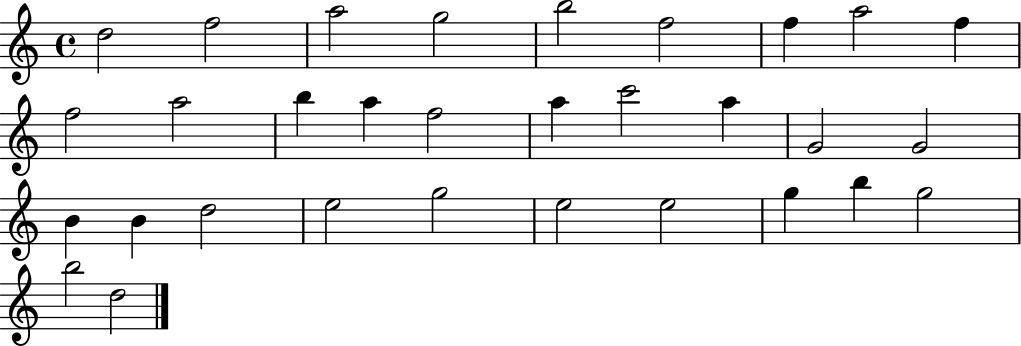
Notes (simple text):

D5/h F5/h A5/h G5/h B5/h F5/h F5/q A5/h F5/q F5/h A5/h B5/q A5/q F5/h A5/q C6/h A5/q G4/h G4/h B4/q B4/q D5/h E5/h G5/h E5/h E5/h G5/q B5/q G5/h B5/h D5/h